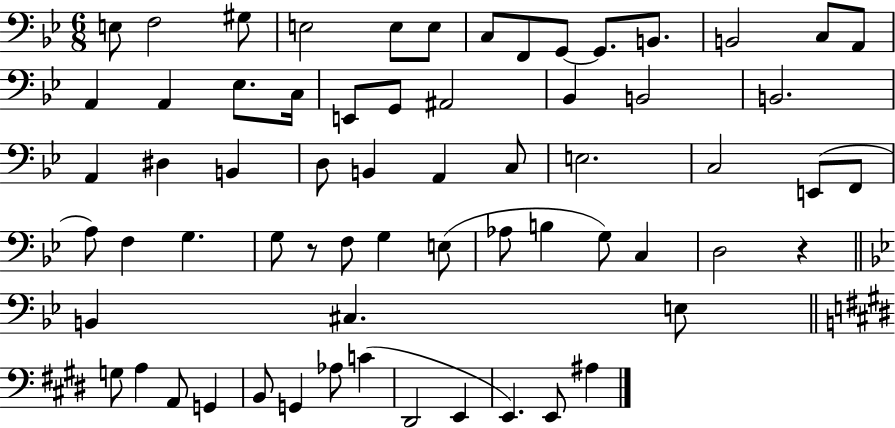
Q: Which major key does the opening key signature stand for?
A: Bb major